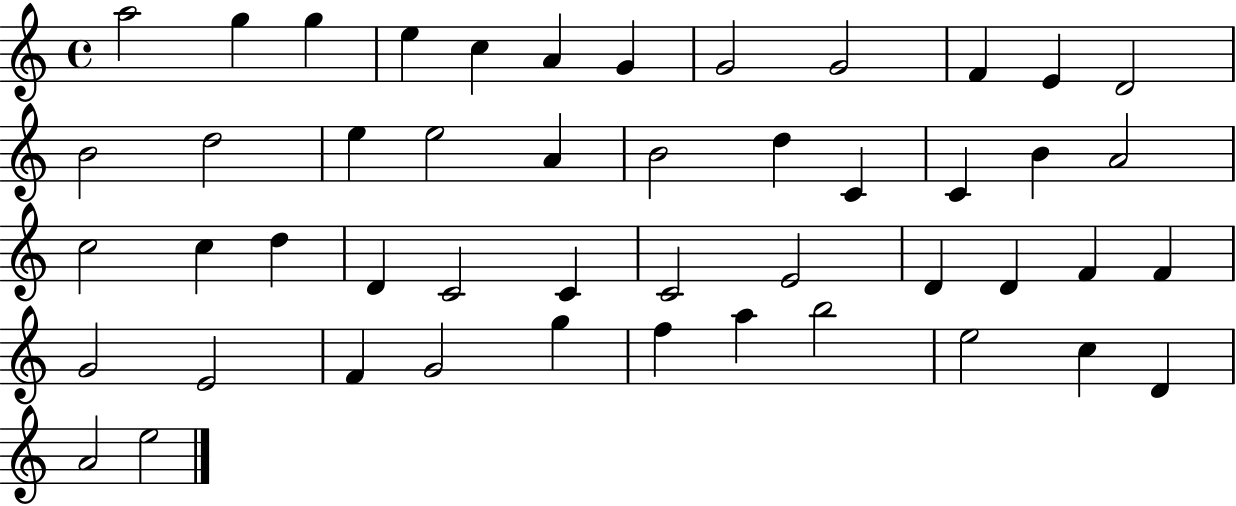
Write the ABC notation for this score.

X:1
T:
M:C
L:1/8
K:C
a4 g2 g2 | e2 c2 A2 G2 | G4 G4 | F2 E2 D4 |
B4 d4 | e2 e4 A2 | B4 d2 C2 | C2 B2 A4 |
c4 c2 d2 | D2 C4 C2 | C4 E4 | D2 D2 F2 F2 |
G4 E4 | F2 G4 g2 | f2 a2 b4 | e4 c2 D2 |
A4 e4 |]